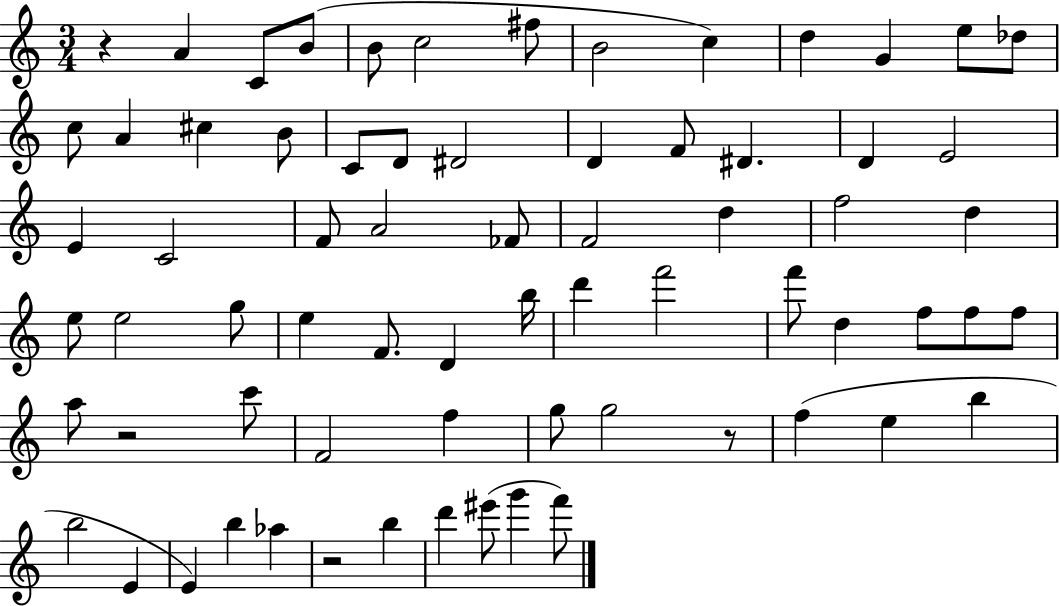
X:1
T:
M:3/4
L:1/8
K:C
z2 A2 C (B | B c4 ^f | B4 c2) | d2 G2 e _d |
c A2 ^c2 B | C D ^D4 | D2 F ^D3 | D2 E4 |
E2 C4 | F A4 _F | F4 d2 | f4 d2 |
e e4 g | e2 F3/2 D2 b/2 | d'2 f'4 | f' d2 f f f |
a z4 c' | F4 f2 | g g4 z | (f2 e2 b2 |
b4 E2 | E2) b2 _a2 | z4 b2 | d'2 (^e' g'2 f') |]